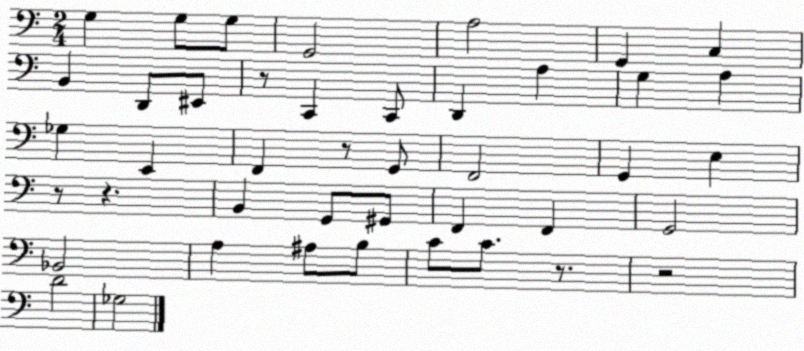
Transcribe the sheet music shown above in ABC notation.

X:1
T:
M:2/4
L:1/8
K:C clef=bass
G,2 G, G, | G,,4 | A,4 | G,,2 C,2 |
B,,2 D,, ^E,, | z C,,2 C,, | D,,2 A,2 | G,2 A,2 |
_G,2 E,,2 | F,,2 z G,, | F,,4 | G,,2 E,2 |
z z3 | B,,2 G,, ^G,, | F,,2 F,,2 | G,,4 |
_B,,4 | A,2 ^A, B, | C C3/2 z3/2 | z4 |
D4 | _G,4 |]